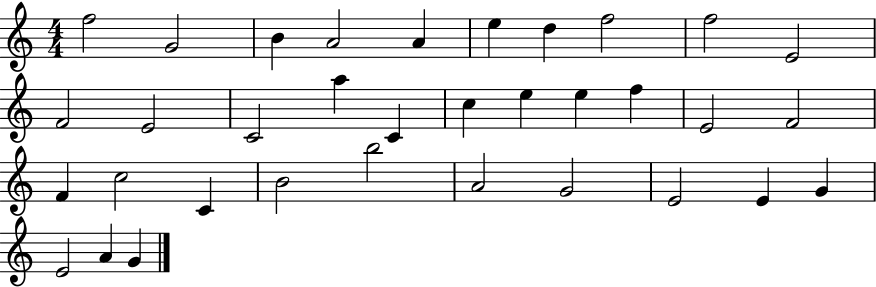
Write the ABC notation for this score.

X:1
T:
M:4/4
L:1/8
K:C
f4 G4 | B2 A4 A2 | e2 d2 f4 | f4 E4 |
F4 E4 | C4 a2 C2 | c2 e2 e2 f2 | E4 F4 |
F2 c4 C2 | B4 b4 | A4 G4 | E4 E2 G2 |
E4 A2 G2 |]